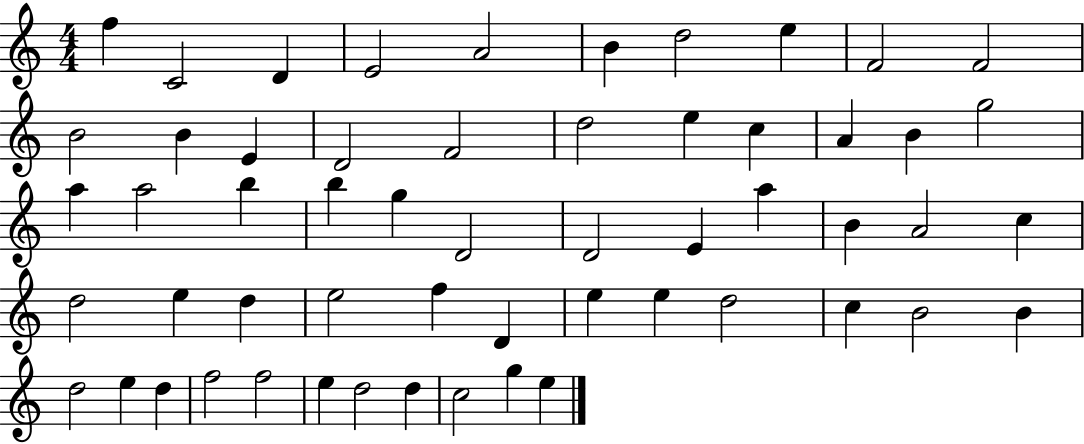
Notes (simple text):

F5/q C4/h D4/q E4/h A4/h B4/q D5/h E5/q F4/h F4/h B4/h B4/q E4/q D4/h F4/h D5/h E5/q C5/q A4/q B4/q G5/h A5/q A5/h B5/q B5/q G5/q D4/h D4/h E4/q A5/q B4/q A4/h C5/q D5/h E5/q D5/q E5/h F5/q D4/q E5/q E5/q D5/h C5/q B4/h B4/q D5/h E5/q D5/q F5/h F5/h E5/q D5/h D5/q C5/h G5/q E5/q